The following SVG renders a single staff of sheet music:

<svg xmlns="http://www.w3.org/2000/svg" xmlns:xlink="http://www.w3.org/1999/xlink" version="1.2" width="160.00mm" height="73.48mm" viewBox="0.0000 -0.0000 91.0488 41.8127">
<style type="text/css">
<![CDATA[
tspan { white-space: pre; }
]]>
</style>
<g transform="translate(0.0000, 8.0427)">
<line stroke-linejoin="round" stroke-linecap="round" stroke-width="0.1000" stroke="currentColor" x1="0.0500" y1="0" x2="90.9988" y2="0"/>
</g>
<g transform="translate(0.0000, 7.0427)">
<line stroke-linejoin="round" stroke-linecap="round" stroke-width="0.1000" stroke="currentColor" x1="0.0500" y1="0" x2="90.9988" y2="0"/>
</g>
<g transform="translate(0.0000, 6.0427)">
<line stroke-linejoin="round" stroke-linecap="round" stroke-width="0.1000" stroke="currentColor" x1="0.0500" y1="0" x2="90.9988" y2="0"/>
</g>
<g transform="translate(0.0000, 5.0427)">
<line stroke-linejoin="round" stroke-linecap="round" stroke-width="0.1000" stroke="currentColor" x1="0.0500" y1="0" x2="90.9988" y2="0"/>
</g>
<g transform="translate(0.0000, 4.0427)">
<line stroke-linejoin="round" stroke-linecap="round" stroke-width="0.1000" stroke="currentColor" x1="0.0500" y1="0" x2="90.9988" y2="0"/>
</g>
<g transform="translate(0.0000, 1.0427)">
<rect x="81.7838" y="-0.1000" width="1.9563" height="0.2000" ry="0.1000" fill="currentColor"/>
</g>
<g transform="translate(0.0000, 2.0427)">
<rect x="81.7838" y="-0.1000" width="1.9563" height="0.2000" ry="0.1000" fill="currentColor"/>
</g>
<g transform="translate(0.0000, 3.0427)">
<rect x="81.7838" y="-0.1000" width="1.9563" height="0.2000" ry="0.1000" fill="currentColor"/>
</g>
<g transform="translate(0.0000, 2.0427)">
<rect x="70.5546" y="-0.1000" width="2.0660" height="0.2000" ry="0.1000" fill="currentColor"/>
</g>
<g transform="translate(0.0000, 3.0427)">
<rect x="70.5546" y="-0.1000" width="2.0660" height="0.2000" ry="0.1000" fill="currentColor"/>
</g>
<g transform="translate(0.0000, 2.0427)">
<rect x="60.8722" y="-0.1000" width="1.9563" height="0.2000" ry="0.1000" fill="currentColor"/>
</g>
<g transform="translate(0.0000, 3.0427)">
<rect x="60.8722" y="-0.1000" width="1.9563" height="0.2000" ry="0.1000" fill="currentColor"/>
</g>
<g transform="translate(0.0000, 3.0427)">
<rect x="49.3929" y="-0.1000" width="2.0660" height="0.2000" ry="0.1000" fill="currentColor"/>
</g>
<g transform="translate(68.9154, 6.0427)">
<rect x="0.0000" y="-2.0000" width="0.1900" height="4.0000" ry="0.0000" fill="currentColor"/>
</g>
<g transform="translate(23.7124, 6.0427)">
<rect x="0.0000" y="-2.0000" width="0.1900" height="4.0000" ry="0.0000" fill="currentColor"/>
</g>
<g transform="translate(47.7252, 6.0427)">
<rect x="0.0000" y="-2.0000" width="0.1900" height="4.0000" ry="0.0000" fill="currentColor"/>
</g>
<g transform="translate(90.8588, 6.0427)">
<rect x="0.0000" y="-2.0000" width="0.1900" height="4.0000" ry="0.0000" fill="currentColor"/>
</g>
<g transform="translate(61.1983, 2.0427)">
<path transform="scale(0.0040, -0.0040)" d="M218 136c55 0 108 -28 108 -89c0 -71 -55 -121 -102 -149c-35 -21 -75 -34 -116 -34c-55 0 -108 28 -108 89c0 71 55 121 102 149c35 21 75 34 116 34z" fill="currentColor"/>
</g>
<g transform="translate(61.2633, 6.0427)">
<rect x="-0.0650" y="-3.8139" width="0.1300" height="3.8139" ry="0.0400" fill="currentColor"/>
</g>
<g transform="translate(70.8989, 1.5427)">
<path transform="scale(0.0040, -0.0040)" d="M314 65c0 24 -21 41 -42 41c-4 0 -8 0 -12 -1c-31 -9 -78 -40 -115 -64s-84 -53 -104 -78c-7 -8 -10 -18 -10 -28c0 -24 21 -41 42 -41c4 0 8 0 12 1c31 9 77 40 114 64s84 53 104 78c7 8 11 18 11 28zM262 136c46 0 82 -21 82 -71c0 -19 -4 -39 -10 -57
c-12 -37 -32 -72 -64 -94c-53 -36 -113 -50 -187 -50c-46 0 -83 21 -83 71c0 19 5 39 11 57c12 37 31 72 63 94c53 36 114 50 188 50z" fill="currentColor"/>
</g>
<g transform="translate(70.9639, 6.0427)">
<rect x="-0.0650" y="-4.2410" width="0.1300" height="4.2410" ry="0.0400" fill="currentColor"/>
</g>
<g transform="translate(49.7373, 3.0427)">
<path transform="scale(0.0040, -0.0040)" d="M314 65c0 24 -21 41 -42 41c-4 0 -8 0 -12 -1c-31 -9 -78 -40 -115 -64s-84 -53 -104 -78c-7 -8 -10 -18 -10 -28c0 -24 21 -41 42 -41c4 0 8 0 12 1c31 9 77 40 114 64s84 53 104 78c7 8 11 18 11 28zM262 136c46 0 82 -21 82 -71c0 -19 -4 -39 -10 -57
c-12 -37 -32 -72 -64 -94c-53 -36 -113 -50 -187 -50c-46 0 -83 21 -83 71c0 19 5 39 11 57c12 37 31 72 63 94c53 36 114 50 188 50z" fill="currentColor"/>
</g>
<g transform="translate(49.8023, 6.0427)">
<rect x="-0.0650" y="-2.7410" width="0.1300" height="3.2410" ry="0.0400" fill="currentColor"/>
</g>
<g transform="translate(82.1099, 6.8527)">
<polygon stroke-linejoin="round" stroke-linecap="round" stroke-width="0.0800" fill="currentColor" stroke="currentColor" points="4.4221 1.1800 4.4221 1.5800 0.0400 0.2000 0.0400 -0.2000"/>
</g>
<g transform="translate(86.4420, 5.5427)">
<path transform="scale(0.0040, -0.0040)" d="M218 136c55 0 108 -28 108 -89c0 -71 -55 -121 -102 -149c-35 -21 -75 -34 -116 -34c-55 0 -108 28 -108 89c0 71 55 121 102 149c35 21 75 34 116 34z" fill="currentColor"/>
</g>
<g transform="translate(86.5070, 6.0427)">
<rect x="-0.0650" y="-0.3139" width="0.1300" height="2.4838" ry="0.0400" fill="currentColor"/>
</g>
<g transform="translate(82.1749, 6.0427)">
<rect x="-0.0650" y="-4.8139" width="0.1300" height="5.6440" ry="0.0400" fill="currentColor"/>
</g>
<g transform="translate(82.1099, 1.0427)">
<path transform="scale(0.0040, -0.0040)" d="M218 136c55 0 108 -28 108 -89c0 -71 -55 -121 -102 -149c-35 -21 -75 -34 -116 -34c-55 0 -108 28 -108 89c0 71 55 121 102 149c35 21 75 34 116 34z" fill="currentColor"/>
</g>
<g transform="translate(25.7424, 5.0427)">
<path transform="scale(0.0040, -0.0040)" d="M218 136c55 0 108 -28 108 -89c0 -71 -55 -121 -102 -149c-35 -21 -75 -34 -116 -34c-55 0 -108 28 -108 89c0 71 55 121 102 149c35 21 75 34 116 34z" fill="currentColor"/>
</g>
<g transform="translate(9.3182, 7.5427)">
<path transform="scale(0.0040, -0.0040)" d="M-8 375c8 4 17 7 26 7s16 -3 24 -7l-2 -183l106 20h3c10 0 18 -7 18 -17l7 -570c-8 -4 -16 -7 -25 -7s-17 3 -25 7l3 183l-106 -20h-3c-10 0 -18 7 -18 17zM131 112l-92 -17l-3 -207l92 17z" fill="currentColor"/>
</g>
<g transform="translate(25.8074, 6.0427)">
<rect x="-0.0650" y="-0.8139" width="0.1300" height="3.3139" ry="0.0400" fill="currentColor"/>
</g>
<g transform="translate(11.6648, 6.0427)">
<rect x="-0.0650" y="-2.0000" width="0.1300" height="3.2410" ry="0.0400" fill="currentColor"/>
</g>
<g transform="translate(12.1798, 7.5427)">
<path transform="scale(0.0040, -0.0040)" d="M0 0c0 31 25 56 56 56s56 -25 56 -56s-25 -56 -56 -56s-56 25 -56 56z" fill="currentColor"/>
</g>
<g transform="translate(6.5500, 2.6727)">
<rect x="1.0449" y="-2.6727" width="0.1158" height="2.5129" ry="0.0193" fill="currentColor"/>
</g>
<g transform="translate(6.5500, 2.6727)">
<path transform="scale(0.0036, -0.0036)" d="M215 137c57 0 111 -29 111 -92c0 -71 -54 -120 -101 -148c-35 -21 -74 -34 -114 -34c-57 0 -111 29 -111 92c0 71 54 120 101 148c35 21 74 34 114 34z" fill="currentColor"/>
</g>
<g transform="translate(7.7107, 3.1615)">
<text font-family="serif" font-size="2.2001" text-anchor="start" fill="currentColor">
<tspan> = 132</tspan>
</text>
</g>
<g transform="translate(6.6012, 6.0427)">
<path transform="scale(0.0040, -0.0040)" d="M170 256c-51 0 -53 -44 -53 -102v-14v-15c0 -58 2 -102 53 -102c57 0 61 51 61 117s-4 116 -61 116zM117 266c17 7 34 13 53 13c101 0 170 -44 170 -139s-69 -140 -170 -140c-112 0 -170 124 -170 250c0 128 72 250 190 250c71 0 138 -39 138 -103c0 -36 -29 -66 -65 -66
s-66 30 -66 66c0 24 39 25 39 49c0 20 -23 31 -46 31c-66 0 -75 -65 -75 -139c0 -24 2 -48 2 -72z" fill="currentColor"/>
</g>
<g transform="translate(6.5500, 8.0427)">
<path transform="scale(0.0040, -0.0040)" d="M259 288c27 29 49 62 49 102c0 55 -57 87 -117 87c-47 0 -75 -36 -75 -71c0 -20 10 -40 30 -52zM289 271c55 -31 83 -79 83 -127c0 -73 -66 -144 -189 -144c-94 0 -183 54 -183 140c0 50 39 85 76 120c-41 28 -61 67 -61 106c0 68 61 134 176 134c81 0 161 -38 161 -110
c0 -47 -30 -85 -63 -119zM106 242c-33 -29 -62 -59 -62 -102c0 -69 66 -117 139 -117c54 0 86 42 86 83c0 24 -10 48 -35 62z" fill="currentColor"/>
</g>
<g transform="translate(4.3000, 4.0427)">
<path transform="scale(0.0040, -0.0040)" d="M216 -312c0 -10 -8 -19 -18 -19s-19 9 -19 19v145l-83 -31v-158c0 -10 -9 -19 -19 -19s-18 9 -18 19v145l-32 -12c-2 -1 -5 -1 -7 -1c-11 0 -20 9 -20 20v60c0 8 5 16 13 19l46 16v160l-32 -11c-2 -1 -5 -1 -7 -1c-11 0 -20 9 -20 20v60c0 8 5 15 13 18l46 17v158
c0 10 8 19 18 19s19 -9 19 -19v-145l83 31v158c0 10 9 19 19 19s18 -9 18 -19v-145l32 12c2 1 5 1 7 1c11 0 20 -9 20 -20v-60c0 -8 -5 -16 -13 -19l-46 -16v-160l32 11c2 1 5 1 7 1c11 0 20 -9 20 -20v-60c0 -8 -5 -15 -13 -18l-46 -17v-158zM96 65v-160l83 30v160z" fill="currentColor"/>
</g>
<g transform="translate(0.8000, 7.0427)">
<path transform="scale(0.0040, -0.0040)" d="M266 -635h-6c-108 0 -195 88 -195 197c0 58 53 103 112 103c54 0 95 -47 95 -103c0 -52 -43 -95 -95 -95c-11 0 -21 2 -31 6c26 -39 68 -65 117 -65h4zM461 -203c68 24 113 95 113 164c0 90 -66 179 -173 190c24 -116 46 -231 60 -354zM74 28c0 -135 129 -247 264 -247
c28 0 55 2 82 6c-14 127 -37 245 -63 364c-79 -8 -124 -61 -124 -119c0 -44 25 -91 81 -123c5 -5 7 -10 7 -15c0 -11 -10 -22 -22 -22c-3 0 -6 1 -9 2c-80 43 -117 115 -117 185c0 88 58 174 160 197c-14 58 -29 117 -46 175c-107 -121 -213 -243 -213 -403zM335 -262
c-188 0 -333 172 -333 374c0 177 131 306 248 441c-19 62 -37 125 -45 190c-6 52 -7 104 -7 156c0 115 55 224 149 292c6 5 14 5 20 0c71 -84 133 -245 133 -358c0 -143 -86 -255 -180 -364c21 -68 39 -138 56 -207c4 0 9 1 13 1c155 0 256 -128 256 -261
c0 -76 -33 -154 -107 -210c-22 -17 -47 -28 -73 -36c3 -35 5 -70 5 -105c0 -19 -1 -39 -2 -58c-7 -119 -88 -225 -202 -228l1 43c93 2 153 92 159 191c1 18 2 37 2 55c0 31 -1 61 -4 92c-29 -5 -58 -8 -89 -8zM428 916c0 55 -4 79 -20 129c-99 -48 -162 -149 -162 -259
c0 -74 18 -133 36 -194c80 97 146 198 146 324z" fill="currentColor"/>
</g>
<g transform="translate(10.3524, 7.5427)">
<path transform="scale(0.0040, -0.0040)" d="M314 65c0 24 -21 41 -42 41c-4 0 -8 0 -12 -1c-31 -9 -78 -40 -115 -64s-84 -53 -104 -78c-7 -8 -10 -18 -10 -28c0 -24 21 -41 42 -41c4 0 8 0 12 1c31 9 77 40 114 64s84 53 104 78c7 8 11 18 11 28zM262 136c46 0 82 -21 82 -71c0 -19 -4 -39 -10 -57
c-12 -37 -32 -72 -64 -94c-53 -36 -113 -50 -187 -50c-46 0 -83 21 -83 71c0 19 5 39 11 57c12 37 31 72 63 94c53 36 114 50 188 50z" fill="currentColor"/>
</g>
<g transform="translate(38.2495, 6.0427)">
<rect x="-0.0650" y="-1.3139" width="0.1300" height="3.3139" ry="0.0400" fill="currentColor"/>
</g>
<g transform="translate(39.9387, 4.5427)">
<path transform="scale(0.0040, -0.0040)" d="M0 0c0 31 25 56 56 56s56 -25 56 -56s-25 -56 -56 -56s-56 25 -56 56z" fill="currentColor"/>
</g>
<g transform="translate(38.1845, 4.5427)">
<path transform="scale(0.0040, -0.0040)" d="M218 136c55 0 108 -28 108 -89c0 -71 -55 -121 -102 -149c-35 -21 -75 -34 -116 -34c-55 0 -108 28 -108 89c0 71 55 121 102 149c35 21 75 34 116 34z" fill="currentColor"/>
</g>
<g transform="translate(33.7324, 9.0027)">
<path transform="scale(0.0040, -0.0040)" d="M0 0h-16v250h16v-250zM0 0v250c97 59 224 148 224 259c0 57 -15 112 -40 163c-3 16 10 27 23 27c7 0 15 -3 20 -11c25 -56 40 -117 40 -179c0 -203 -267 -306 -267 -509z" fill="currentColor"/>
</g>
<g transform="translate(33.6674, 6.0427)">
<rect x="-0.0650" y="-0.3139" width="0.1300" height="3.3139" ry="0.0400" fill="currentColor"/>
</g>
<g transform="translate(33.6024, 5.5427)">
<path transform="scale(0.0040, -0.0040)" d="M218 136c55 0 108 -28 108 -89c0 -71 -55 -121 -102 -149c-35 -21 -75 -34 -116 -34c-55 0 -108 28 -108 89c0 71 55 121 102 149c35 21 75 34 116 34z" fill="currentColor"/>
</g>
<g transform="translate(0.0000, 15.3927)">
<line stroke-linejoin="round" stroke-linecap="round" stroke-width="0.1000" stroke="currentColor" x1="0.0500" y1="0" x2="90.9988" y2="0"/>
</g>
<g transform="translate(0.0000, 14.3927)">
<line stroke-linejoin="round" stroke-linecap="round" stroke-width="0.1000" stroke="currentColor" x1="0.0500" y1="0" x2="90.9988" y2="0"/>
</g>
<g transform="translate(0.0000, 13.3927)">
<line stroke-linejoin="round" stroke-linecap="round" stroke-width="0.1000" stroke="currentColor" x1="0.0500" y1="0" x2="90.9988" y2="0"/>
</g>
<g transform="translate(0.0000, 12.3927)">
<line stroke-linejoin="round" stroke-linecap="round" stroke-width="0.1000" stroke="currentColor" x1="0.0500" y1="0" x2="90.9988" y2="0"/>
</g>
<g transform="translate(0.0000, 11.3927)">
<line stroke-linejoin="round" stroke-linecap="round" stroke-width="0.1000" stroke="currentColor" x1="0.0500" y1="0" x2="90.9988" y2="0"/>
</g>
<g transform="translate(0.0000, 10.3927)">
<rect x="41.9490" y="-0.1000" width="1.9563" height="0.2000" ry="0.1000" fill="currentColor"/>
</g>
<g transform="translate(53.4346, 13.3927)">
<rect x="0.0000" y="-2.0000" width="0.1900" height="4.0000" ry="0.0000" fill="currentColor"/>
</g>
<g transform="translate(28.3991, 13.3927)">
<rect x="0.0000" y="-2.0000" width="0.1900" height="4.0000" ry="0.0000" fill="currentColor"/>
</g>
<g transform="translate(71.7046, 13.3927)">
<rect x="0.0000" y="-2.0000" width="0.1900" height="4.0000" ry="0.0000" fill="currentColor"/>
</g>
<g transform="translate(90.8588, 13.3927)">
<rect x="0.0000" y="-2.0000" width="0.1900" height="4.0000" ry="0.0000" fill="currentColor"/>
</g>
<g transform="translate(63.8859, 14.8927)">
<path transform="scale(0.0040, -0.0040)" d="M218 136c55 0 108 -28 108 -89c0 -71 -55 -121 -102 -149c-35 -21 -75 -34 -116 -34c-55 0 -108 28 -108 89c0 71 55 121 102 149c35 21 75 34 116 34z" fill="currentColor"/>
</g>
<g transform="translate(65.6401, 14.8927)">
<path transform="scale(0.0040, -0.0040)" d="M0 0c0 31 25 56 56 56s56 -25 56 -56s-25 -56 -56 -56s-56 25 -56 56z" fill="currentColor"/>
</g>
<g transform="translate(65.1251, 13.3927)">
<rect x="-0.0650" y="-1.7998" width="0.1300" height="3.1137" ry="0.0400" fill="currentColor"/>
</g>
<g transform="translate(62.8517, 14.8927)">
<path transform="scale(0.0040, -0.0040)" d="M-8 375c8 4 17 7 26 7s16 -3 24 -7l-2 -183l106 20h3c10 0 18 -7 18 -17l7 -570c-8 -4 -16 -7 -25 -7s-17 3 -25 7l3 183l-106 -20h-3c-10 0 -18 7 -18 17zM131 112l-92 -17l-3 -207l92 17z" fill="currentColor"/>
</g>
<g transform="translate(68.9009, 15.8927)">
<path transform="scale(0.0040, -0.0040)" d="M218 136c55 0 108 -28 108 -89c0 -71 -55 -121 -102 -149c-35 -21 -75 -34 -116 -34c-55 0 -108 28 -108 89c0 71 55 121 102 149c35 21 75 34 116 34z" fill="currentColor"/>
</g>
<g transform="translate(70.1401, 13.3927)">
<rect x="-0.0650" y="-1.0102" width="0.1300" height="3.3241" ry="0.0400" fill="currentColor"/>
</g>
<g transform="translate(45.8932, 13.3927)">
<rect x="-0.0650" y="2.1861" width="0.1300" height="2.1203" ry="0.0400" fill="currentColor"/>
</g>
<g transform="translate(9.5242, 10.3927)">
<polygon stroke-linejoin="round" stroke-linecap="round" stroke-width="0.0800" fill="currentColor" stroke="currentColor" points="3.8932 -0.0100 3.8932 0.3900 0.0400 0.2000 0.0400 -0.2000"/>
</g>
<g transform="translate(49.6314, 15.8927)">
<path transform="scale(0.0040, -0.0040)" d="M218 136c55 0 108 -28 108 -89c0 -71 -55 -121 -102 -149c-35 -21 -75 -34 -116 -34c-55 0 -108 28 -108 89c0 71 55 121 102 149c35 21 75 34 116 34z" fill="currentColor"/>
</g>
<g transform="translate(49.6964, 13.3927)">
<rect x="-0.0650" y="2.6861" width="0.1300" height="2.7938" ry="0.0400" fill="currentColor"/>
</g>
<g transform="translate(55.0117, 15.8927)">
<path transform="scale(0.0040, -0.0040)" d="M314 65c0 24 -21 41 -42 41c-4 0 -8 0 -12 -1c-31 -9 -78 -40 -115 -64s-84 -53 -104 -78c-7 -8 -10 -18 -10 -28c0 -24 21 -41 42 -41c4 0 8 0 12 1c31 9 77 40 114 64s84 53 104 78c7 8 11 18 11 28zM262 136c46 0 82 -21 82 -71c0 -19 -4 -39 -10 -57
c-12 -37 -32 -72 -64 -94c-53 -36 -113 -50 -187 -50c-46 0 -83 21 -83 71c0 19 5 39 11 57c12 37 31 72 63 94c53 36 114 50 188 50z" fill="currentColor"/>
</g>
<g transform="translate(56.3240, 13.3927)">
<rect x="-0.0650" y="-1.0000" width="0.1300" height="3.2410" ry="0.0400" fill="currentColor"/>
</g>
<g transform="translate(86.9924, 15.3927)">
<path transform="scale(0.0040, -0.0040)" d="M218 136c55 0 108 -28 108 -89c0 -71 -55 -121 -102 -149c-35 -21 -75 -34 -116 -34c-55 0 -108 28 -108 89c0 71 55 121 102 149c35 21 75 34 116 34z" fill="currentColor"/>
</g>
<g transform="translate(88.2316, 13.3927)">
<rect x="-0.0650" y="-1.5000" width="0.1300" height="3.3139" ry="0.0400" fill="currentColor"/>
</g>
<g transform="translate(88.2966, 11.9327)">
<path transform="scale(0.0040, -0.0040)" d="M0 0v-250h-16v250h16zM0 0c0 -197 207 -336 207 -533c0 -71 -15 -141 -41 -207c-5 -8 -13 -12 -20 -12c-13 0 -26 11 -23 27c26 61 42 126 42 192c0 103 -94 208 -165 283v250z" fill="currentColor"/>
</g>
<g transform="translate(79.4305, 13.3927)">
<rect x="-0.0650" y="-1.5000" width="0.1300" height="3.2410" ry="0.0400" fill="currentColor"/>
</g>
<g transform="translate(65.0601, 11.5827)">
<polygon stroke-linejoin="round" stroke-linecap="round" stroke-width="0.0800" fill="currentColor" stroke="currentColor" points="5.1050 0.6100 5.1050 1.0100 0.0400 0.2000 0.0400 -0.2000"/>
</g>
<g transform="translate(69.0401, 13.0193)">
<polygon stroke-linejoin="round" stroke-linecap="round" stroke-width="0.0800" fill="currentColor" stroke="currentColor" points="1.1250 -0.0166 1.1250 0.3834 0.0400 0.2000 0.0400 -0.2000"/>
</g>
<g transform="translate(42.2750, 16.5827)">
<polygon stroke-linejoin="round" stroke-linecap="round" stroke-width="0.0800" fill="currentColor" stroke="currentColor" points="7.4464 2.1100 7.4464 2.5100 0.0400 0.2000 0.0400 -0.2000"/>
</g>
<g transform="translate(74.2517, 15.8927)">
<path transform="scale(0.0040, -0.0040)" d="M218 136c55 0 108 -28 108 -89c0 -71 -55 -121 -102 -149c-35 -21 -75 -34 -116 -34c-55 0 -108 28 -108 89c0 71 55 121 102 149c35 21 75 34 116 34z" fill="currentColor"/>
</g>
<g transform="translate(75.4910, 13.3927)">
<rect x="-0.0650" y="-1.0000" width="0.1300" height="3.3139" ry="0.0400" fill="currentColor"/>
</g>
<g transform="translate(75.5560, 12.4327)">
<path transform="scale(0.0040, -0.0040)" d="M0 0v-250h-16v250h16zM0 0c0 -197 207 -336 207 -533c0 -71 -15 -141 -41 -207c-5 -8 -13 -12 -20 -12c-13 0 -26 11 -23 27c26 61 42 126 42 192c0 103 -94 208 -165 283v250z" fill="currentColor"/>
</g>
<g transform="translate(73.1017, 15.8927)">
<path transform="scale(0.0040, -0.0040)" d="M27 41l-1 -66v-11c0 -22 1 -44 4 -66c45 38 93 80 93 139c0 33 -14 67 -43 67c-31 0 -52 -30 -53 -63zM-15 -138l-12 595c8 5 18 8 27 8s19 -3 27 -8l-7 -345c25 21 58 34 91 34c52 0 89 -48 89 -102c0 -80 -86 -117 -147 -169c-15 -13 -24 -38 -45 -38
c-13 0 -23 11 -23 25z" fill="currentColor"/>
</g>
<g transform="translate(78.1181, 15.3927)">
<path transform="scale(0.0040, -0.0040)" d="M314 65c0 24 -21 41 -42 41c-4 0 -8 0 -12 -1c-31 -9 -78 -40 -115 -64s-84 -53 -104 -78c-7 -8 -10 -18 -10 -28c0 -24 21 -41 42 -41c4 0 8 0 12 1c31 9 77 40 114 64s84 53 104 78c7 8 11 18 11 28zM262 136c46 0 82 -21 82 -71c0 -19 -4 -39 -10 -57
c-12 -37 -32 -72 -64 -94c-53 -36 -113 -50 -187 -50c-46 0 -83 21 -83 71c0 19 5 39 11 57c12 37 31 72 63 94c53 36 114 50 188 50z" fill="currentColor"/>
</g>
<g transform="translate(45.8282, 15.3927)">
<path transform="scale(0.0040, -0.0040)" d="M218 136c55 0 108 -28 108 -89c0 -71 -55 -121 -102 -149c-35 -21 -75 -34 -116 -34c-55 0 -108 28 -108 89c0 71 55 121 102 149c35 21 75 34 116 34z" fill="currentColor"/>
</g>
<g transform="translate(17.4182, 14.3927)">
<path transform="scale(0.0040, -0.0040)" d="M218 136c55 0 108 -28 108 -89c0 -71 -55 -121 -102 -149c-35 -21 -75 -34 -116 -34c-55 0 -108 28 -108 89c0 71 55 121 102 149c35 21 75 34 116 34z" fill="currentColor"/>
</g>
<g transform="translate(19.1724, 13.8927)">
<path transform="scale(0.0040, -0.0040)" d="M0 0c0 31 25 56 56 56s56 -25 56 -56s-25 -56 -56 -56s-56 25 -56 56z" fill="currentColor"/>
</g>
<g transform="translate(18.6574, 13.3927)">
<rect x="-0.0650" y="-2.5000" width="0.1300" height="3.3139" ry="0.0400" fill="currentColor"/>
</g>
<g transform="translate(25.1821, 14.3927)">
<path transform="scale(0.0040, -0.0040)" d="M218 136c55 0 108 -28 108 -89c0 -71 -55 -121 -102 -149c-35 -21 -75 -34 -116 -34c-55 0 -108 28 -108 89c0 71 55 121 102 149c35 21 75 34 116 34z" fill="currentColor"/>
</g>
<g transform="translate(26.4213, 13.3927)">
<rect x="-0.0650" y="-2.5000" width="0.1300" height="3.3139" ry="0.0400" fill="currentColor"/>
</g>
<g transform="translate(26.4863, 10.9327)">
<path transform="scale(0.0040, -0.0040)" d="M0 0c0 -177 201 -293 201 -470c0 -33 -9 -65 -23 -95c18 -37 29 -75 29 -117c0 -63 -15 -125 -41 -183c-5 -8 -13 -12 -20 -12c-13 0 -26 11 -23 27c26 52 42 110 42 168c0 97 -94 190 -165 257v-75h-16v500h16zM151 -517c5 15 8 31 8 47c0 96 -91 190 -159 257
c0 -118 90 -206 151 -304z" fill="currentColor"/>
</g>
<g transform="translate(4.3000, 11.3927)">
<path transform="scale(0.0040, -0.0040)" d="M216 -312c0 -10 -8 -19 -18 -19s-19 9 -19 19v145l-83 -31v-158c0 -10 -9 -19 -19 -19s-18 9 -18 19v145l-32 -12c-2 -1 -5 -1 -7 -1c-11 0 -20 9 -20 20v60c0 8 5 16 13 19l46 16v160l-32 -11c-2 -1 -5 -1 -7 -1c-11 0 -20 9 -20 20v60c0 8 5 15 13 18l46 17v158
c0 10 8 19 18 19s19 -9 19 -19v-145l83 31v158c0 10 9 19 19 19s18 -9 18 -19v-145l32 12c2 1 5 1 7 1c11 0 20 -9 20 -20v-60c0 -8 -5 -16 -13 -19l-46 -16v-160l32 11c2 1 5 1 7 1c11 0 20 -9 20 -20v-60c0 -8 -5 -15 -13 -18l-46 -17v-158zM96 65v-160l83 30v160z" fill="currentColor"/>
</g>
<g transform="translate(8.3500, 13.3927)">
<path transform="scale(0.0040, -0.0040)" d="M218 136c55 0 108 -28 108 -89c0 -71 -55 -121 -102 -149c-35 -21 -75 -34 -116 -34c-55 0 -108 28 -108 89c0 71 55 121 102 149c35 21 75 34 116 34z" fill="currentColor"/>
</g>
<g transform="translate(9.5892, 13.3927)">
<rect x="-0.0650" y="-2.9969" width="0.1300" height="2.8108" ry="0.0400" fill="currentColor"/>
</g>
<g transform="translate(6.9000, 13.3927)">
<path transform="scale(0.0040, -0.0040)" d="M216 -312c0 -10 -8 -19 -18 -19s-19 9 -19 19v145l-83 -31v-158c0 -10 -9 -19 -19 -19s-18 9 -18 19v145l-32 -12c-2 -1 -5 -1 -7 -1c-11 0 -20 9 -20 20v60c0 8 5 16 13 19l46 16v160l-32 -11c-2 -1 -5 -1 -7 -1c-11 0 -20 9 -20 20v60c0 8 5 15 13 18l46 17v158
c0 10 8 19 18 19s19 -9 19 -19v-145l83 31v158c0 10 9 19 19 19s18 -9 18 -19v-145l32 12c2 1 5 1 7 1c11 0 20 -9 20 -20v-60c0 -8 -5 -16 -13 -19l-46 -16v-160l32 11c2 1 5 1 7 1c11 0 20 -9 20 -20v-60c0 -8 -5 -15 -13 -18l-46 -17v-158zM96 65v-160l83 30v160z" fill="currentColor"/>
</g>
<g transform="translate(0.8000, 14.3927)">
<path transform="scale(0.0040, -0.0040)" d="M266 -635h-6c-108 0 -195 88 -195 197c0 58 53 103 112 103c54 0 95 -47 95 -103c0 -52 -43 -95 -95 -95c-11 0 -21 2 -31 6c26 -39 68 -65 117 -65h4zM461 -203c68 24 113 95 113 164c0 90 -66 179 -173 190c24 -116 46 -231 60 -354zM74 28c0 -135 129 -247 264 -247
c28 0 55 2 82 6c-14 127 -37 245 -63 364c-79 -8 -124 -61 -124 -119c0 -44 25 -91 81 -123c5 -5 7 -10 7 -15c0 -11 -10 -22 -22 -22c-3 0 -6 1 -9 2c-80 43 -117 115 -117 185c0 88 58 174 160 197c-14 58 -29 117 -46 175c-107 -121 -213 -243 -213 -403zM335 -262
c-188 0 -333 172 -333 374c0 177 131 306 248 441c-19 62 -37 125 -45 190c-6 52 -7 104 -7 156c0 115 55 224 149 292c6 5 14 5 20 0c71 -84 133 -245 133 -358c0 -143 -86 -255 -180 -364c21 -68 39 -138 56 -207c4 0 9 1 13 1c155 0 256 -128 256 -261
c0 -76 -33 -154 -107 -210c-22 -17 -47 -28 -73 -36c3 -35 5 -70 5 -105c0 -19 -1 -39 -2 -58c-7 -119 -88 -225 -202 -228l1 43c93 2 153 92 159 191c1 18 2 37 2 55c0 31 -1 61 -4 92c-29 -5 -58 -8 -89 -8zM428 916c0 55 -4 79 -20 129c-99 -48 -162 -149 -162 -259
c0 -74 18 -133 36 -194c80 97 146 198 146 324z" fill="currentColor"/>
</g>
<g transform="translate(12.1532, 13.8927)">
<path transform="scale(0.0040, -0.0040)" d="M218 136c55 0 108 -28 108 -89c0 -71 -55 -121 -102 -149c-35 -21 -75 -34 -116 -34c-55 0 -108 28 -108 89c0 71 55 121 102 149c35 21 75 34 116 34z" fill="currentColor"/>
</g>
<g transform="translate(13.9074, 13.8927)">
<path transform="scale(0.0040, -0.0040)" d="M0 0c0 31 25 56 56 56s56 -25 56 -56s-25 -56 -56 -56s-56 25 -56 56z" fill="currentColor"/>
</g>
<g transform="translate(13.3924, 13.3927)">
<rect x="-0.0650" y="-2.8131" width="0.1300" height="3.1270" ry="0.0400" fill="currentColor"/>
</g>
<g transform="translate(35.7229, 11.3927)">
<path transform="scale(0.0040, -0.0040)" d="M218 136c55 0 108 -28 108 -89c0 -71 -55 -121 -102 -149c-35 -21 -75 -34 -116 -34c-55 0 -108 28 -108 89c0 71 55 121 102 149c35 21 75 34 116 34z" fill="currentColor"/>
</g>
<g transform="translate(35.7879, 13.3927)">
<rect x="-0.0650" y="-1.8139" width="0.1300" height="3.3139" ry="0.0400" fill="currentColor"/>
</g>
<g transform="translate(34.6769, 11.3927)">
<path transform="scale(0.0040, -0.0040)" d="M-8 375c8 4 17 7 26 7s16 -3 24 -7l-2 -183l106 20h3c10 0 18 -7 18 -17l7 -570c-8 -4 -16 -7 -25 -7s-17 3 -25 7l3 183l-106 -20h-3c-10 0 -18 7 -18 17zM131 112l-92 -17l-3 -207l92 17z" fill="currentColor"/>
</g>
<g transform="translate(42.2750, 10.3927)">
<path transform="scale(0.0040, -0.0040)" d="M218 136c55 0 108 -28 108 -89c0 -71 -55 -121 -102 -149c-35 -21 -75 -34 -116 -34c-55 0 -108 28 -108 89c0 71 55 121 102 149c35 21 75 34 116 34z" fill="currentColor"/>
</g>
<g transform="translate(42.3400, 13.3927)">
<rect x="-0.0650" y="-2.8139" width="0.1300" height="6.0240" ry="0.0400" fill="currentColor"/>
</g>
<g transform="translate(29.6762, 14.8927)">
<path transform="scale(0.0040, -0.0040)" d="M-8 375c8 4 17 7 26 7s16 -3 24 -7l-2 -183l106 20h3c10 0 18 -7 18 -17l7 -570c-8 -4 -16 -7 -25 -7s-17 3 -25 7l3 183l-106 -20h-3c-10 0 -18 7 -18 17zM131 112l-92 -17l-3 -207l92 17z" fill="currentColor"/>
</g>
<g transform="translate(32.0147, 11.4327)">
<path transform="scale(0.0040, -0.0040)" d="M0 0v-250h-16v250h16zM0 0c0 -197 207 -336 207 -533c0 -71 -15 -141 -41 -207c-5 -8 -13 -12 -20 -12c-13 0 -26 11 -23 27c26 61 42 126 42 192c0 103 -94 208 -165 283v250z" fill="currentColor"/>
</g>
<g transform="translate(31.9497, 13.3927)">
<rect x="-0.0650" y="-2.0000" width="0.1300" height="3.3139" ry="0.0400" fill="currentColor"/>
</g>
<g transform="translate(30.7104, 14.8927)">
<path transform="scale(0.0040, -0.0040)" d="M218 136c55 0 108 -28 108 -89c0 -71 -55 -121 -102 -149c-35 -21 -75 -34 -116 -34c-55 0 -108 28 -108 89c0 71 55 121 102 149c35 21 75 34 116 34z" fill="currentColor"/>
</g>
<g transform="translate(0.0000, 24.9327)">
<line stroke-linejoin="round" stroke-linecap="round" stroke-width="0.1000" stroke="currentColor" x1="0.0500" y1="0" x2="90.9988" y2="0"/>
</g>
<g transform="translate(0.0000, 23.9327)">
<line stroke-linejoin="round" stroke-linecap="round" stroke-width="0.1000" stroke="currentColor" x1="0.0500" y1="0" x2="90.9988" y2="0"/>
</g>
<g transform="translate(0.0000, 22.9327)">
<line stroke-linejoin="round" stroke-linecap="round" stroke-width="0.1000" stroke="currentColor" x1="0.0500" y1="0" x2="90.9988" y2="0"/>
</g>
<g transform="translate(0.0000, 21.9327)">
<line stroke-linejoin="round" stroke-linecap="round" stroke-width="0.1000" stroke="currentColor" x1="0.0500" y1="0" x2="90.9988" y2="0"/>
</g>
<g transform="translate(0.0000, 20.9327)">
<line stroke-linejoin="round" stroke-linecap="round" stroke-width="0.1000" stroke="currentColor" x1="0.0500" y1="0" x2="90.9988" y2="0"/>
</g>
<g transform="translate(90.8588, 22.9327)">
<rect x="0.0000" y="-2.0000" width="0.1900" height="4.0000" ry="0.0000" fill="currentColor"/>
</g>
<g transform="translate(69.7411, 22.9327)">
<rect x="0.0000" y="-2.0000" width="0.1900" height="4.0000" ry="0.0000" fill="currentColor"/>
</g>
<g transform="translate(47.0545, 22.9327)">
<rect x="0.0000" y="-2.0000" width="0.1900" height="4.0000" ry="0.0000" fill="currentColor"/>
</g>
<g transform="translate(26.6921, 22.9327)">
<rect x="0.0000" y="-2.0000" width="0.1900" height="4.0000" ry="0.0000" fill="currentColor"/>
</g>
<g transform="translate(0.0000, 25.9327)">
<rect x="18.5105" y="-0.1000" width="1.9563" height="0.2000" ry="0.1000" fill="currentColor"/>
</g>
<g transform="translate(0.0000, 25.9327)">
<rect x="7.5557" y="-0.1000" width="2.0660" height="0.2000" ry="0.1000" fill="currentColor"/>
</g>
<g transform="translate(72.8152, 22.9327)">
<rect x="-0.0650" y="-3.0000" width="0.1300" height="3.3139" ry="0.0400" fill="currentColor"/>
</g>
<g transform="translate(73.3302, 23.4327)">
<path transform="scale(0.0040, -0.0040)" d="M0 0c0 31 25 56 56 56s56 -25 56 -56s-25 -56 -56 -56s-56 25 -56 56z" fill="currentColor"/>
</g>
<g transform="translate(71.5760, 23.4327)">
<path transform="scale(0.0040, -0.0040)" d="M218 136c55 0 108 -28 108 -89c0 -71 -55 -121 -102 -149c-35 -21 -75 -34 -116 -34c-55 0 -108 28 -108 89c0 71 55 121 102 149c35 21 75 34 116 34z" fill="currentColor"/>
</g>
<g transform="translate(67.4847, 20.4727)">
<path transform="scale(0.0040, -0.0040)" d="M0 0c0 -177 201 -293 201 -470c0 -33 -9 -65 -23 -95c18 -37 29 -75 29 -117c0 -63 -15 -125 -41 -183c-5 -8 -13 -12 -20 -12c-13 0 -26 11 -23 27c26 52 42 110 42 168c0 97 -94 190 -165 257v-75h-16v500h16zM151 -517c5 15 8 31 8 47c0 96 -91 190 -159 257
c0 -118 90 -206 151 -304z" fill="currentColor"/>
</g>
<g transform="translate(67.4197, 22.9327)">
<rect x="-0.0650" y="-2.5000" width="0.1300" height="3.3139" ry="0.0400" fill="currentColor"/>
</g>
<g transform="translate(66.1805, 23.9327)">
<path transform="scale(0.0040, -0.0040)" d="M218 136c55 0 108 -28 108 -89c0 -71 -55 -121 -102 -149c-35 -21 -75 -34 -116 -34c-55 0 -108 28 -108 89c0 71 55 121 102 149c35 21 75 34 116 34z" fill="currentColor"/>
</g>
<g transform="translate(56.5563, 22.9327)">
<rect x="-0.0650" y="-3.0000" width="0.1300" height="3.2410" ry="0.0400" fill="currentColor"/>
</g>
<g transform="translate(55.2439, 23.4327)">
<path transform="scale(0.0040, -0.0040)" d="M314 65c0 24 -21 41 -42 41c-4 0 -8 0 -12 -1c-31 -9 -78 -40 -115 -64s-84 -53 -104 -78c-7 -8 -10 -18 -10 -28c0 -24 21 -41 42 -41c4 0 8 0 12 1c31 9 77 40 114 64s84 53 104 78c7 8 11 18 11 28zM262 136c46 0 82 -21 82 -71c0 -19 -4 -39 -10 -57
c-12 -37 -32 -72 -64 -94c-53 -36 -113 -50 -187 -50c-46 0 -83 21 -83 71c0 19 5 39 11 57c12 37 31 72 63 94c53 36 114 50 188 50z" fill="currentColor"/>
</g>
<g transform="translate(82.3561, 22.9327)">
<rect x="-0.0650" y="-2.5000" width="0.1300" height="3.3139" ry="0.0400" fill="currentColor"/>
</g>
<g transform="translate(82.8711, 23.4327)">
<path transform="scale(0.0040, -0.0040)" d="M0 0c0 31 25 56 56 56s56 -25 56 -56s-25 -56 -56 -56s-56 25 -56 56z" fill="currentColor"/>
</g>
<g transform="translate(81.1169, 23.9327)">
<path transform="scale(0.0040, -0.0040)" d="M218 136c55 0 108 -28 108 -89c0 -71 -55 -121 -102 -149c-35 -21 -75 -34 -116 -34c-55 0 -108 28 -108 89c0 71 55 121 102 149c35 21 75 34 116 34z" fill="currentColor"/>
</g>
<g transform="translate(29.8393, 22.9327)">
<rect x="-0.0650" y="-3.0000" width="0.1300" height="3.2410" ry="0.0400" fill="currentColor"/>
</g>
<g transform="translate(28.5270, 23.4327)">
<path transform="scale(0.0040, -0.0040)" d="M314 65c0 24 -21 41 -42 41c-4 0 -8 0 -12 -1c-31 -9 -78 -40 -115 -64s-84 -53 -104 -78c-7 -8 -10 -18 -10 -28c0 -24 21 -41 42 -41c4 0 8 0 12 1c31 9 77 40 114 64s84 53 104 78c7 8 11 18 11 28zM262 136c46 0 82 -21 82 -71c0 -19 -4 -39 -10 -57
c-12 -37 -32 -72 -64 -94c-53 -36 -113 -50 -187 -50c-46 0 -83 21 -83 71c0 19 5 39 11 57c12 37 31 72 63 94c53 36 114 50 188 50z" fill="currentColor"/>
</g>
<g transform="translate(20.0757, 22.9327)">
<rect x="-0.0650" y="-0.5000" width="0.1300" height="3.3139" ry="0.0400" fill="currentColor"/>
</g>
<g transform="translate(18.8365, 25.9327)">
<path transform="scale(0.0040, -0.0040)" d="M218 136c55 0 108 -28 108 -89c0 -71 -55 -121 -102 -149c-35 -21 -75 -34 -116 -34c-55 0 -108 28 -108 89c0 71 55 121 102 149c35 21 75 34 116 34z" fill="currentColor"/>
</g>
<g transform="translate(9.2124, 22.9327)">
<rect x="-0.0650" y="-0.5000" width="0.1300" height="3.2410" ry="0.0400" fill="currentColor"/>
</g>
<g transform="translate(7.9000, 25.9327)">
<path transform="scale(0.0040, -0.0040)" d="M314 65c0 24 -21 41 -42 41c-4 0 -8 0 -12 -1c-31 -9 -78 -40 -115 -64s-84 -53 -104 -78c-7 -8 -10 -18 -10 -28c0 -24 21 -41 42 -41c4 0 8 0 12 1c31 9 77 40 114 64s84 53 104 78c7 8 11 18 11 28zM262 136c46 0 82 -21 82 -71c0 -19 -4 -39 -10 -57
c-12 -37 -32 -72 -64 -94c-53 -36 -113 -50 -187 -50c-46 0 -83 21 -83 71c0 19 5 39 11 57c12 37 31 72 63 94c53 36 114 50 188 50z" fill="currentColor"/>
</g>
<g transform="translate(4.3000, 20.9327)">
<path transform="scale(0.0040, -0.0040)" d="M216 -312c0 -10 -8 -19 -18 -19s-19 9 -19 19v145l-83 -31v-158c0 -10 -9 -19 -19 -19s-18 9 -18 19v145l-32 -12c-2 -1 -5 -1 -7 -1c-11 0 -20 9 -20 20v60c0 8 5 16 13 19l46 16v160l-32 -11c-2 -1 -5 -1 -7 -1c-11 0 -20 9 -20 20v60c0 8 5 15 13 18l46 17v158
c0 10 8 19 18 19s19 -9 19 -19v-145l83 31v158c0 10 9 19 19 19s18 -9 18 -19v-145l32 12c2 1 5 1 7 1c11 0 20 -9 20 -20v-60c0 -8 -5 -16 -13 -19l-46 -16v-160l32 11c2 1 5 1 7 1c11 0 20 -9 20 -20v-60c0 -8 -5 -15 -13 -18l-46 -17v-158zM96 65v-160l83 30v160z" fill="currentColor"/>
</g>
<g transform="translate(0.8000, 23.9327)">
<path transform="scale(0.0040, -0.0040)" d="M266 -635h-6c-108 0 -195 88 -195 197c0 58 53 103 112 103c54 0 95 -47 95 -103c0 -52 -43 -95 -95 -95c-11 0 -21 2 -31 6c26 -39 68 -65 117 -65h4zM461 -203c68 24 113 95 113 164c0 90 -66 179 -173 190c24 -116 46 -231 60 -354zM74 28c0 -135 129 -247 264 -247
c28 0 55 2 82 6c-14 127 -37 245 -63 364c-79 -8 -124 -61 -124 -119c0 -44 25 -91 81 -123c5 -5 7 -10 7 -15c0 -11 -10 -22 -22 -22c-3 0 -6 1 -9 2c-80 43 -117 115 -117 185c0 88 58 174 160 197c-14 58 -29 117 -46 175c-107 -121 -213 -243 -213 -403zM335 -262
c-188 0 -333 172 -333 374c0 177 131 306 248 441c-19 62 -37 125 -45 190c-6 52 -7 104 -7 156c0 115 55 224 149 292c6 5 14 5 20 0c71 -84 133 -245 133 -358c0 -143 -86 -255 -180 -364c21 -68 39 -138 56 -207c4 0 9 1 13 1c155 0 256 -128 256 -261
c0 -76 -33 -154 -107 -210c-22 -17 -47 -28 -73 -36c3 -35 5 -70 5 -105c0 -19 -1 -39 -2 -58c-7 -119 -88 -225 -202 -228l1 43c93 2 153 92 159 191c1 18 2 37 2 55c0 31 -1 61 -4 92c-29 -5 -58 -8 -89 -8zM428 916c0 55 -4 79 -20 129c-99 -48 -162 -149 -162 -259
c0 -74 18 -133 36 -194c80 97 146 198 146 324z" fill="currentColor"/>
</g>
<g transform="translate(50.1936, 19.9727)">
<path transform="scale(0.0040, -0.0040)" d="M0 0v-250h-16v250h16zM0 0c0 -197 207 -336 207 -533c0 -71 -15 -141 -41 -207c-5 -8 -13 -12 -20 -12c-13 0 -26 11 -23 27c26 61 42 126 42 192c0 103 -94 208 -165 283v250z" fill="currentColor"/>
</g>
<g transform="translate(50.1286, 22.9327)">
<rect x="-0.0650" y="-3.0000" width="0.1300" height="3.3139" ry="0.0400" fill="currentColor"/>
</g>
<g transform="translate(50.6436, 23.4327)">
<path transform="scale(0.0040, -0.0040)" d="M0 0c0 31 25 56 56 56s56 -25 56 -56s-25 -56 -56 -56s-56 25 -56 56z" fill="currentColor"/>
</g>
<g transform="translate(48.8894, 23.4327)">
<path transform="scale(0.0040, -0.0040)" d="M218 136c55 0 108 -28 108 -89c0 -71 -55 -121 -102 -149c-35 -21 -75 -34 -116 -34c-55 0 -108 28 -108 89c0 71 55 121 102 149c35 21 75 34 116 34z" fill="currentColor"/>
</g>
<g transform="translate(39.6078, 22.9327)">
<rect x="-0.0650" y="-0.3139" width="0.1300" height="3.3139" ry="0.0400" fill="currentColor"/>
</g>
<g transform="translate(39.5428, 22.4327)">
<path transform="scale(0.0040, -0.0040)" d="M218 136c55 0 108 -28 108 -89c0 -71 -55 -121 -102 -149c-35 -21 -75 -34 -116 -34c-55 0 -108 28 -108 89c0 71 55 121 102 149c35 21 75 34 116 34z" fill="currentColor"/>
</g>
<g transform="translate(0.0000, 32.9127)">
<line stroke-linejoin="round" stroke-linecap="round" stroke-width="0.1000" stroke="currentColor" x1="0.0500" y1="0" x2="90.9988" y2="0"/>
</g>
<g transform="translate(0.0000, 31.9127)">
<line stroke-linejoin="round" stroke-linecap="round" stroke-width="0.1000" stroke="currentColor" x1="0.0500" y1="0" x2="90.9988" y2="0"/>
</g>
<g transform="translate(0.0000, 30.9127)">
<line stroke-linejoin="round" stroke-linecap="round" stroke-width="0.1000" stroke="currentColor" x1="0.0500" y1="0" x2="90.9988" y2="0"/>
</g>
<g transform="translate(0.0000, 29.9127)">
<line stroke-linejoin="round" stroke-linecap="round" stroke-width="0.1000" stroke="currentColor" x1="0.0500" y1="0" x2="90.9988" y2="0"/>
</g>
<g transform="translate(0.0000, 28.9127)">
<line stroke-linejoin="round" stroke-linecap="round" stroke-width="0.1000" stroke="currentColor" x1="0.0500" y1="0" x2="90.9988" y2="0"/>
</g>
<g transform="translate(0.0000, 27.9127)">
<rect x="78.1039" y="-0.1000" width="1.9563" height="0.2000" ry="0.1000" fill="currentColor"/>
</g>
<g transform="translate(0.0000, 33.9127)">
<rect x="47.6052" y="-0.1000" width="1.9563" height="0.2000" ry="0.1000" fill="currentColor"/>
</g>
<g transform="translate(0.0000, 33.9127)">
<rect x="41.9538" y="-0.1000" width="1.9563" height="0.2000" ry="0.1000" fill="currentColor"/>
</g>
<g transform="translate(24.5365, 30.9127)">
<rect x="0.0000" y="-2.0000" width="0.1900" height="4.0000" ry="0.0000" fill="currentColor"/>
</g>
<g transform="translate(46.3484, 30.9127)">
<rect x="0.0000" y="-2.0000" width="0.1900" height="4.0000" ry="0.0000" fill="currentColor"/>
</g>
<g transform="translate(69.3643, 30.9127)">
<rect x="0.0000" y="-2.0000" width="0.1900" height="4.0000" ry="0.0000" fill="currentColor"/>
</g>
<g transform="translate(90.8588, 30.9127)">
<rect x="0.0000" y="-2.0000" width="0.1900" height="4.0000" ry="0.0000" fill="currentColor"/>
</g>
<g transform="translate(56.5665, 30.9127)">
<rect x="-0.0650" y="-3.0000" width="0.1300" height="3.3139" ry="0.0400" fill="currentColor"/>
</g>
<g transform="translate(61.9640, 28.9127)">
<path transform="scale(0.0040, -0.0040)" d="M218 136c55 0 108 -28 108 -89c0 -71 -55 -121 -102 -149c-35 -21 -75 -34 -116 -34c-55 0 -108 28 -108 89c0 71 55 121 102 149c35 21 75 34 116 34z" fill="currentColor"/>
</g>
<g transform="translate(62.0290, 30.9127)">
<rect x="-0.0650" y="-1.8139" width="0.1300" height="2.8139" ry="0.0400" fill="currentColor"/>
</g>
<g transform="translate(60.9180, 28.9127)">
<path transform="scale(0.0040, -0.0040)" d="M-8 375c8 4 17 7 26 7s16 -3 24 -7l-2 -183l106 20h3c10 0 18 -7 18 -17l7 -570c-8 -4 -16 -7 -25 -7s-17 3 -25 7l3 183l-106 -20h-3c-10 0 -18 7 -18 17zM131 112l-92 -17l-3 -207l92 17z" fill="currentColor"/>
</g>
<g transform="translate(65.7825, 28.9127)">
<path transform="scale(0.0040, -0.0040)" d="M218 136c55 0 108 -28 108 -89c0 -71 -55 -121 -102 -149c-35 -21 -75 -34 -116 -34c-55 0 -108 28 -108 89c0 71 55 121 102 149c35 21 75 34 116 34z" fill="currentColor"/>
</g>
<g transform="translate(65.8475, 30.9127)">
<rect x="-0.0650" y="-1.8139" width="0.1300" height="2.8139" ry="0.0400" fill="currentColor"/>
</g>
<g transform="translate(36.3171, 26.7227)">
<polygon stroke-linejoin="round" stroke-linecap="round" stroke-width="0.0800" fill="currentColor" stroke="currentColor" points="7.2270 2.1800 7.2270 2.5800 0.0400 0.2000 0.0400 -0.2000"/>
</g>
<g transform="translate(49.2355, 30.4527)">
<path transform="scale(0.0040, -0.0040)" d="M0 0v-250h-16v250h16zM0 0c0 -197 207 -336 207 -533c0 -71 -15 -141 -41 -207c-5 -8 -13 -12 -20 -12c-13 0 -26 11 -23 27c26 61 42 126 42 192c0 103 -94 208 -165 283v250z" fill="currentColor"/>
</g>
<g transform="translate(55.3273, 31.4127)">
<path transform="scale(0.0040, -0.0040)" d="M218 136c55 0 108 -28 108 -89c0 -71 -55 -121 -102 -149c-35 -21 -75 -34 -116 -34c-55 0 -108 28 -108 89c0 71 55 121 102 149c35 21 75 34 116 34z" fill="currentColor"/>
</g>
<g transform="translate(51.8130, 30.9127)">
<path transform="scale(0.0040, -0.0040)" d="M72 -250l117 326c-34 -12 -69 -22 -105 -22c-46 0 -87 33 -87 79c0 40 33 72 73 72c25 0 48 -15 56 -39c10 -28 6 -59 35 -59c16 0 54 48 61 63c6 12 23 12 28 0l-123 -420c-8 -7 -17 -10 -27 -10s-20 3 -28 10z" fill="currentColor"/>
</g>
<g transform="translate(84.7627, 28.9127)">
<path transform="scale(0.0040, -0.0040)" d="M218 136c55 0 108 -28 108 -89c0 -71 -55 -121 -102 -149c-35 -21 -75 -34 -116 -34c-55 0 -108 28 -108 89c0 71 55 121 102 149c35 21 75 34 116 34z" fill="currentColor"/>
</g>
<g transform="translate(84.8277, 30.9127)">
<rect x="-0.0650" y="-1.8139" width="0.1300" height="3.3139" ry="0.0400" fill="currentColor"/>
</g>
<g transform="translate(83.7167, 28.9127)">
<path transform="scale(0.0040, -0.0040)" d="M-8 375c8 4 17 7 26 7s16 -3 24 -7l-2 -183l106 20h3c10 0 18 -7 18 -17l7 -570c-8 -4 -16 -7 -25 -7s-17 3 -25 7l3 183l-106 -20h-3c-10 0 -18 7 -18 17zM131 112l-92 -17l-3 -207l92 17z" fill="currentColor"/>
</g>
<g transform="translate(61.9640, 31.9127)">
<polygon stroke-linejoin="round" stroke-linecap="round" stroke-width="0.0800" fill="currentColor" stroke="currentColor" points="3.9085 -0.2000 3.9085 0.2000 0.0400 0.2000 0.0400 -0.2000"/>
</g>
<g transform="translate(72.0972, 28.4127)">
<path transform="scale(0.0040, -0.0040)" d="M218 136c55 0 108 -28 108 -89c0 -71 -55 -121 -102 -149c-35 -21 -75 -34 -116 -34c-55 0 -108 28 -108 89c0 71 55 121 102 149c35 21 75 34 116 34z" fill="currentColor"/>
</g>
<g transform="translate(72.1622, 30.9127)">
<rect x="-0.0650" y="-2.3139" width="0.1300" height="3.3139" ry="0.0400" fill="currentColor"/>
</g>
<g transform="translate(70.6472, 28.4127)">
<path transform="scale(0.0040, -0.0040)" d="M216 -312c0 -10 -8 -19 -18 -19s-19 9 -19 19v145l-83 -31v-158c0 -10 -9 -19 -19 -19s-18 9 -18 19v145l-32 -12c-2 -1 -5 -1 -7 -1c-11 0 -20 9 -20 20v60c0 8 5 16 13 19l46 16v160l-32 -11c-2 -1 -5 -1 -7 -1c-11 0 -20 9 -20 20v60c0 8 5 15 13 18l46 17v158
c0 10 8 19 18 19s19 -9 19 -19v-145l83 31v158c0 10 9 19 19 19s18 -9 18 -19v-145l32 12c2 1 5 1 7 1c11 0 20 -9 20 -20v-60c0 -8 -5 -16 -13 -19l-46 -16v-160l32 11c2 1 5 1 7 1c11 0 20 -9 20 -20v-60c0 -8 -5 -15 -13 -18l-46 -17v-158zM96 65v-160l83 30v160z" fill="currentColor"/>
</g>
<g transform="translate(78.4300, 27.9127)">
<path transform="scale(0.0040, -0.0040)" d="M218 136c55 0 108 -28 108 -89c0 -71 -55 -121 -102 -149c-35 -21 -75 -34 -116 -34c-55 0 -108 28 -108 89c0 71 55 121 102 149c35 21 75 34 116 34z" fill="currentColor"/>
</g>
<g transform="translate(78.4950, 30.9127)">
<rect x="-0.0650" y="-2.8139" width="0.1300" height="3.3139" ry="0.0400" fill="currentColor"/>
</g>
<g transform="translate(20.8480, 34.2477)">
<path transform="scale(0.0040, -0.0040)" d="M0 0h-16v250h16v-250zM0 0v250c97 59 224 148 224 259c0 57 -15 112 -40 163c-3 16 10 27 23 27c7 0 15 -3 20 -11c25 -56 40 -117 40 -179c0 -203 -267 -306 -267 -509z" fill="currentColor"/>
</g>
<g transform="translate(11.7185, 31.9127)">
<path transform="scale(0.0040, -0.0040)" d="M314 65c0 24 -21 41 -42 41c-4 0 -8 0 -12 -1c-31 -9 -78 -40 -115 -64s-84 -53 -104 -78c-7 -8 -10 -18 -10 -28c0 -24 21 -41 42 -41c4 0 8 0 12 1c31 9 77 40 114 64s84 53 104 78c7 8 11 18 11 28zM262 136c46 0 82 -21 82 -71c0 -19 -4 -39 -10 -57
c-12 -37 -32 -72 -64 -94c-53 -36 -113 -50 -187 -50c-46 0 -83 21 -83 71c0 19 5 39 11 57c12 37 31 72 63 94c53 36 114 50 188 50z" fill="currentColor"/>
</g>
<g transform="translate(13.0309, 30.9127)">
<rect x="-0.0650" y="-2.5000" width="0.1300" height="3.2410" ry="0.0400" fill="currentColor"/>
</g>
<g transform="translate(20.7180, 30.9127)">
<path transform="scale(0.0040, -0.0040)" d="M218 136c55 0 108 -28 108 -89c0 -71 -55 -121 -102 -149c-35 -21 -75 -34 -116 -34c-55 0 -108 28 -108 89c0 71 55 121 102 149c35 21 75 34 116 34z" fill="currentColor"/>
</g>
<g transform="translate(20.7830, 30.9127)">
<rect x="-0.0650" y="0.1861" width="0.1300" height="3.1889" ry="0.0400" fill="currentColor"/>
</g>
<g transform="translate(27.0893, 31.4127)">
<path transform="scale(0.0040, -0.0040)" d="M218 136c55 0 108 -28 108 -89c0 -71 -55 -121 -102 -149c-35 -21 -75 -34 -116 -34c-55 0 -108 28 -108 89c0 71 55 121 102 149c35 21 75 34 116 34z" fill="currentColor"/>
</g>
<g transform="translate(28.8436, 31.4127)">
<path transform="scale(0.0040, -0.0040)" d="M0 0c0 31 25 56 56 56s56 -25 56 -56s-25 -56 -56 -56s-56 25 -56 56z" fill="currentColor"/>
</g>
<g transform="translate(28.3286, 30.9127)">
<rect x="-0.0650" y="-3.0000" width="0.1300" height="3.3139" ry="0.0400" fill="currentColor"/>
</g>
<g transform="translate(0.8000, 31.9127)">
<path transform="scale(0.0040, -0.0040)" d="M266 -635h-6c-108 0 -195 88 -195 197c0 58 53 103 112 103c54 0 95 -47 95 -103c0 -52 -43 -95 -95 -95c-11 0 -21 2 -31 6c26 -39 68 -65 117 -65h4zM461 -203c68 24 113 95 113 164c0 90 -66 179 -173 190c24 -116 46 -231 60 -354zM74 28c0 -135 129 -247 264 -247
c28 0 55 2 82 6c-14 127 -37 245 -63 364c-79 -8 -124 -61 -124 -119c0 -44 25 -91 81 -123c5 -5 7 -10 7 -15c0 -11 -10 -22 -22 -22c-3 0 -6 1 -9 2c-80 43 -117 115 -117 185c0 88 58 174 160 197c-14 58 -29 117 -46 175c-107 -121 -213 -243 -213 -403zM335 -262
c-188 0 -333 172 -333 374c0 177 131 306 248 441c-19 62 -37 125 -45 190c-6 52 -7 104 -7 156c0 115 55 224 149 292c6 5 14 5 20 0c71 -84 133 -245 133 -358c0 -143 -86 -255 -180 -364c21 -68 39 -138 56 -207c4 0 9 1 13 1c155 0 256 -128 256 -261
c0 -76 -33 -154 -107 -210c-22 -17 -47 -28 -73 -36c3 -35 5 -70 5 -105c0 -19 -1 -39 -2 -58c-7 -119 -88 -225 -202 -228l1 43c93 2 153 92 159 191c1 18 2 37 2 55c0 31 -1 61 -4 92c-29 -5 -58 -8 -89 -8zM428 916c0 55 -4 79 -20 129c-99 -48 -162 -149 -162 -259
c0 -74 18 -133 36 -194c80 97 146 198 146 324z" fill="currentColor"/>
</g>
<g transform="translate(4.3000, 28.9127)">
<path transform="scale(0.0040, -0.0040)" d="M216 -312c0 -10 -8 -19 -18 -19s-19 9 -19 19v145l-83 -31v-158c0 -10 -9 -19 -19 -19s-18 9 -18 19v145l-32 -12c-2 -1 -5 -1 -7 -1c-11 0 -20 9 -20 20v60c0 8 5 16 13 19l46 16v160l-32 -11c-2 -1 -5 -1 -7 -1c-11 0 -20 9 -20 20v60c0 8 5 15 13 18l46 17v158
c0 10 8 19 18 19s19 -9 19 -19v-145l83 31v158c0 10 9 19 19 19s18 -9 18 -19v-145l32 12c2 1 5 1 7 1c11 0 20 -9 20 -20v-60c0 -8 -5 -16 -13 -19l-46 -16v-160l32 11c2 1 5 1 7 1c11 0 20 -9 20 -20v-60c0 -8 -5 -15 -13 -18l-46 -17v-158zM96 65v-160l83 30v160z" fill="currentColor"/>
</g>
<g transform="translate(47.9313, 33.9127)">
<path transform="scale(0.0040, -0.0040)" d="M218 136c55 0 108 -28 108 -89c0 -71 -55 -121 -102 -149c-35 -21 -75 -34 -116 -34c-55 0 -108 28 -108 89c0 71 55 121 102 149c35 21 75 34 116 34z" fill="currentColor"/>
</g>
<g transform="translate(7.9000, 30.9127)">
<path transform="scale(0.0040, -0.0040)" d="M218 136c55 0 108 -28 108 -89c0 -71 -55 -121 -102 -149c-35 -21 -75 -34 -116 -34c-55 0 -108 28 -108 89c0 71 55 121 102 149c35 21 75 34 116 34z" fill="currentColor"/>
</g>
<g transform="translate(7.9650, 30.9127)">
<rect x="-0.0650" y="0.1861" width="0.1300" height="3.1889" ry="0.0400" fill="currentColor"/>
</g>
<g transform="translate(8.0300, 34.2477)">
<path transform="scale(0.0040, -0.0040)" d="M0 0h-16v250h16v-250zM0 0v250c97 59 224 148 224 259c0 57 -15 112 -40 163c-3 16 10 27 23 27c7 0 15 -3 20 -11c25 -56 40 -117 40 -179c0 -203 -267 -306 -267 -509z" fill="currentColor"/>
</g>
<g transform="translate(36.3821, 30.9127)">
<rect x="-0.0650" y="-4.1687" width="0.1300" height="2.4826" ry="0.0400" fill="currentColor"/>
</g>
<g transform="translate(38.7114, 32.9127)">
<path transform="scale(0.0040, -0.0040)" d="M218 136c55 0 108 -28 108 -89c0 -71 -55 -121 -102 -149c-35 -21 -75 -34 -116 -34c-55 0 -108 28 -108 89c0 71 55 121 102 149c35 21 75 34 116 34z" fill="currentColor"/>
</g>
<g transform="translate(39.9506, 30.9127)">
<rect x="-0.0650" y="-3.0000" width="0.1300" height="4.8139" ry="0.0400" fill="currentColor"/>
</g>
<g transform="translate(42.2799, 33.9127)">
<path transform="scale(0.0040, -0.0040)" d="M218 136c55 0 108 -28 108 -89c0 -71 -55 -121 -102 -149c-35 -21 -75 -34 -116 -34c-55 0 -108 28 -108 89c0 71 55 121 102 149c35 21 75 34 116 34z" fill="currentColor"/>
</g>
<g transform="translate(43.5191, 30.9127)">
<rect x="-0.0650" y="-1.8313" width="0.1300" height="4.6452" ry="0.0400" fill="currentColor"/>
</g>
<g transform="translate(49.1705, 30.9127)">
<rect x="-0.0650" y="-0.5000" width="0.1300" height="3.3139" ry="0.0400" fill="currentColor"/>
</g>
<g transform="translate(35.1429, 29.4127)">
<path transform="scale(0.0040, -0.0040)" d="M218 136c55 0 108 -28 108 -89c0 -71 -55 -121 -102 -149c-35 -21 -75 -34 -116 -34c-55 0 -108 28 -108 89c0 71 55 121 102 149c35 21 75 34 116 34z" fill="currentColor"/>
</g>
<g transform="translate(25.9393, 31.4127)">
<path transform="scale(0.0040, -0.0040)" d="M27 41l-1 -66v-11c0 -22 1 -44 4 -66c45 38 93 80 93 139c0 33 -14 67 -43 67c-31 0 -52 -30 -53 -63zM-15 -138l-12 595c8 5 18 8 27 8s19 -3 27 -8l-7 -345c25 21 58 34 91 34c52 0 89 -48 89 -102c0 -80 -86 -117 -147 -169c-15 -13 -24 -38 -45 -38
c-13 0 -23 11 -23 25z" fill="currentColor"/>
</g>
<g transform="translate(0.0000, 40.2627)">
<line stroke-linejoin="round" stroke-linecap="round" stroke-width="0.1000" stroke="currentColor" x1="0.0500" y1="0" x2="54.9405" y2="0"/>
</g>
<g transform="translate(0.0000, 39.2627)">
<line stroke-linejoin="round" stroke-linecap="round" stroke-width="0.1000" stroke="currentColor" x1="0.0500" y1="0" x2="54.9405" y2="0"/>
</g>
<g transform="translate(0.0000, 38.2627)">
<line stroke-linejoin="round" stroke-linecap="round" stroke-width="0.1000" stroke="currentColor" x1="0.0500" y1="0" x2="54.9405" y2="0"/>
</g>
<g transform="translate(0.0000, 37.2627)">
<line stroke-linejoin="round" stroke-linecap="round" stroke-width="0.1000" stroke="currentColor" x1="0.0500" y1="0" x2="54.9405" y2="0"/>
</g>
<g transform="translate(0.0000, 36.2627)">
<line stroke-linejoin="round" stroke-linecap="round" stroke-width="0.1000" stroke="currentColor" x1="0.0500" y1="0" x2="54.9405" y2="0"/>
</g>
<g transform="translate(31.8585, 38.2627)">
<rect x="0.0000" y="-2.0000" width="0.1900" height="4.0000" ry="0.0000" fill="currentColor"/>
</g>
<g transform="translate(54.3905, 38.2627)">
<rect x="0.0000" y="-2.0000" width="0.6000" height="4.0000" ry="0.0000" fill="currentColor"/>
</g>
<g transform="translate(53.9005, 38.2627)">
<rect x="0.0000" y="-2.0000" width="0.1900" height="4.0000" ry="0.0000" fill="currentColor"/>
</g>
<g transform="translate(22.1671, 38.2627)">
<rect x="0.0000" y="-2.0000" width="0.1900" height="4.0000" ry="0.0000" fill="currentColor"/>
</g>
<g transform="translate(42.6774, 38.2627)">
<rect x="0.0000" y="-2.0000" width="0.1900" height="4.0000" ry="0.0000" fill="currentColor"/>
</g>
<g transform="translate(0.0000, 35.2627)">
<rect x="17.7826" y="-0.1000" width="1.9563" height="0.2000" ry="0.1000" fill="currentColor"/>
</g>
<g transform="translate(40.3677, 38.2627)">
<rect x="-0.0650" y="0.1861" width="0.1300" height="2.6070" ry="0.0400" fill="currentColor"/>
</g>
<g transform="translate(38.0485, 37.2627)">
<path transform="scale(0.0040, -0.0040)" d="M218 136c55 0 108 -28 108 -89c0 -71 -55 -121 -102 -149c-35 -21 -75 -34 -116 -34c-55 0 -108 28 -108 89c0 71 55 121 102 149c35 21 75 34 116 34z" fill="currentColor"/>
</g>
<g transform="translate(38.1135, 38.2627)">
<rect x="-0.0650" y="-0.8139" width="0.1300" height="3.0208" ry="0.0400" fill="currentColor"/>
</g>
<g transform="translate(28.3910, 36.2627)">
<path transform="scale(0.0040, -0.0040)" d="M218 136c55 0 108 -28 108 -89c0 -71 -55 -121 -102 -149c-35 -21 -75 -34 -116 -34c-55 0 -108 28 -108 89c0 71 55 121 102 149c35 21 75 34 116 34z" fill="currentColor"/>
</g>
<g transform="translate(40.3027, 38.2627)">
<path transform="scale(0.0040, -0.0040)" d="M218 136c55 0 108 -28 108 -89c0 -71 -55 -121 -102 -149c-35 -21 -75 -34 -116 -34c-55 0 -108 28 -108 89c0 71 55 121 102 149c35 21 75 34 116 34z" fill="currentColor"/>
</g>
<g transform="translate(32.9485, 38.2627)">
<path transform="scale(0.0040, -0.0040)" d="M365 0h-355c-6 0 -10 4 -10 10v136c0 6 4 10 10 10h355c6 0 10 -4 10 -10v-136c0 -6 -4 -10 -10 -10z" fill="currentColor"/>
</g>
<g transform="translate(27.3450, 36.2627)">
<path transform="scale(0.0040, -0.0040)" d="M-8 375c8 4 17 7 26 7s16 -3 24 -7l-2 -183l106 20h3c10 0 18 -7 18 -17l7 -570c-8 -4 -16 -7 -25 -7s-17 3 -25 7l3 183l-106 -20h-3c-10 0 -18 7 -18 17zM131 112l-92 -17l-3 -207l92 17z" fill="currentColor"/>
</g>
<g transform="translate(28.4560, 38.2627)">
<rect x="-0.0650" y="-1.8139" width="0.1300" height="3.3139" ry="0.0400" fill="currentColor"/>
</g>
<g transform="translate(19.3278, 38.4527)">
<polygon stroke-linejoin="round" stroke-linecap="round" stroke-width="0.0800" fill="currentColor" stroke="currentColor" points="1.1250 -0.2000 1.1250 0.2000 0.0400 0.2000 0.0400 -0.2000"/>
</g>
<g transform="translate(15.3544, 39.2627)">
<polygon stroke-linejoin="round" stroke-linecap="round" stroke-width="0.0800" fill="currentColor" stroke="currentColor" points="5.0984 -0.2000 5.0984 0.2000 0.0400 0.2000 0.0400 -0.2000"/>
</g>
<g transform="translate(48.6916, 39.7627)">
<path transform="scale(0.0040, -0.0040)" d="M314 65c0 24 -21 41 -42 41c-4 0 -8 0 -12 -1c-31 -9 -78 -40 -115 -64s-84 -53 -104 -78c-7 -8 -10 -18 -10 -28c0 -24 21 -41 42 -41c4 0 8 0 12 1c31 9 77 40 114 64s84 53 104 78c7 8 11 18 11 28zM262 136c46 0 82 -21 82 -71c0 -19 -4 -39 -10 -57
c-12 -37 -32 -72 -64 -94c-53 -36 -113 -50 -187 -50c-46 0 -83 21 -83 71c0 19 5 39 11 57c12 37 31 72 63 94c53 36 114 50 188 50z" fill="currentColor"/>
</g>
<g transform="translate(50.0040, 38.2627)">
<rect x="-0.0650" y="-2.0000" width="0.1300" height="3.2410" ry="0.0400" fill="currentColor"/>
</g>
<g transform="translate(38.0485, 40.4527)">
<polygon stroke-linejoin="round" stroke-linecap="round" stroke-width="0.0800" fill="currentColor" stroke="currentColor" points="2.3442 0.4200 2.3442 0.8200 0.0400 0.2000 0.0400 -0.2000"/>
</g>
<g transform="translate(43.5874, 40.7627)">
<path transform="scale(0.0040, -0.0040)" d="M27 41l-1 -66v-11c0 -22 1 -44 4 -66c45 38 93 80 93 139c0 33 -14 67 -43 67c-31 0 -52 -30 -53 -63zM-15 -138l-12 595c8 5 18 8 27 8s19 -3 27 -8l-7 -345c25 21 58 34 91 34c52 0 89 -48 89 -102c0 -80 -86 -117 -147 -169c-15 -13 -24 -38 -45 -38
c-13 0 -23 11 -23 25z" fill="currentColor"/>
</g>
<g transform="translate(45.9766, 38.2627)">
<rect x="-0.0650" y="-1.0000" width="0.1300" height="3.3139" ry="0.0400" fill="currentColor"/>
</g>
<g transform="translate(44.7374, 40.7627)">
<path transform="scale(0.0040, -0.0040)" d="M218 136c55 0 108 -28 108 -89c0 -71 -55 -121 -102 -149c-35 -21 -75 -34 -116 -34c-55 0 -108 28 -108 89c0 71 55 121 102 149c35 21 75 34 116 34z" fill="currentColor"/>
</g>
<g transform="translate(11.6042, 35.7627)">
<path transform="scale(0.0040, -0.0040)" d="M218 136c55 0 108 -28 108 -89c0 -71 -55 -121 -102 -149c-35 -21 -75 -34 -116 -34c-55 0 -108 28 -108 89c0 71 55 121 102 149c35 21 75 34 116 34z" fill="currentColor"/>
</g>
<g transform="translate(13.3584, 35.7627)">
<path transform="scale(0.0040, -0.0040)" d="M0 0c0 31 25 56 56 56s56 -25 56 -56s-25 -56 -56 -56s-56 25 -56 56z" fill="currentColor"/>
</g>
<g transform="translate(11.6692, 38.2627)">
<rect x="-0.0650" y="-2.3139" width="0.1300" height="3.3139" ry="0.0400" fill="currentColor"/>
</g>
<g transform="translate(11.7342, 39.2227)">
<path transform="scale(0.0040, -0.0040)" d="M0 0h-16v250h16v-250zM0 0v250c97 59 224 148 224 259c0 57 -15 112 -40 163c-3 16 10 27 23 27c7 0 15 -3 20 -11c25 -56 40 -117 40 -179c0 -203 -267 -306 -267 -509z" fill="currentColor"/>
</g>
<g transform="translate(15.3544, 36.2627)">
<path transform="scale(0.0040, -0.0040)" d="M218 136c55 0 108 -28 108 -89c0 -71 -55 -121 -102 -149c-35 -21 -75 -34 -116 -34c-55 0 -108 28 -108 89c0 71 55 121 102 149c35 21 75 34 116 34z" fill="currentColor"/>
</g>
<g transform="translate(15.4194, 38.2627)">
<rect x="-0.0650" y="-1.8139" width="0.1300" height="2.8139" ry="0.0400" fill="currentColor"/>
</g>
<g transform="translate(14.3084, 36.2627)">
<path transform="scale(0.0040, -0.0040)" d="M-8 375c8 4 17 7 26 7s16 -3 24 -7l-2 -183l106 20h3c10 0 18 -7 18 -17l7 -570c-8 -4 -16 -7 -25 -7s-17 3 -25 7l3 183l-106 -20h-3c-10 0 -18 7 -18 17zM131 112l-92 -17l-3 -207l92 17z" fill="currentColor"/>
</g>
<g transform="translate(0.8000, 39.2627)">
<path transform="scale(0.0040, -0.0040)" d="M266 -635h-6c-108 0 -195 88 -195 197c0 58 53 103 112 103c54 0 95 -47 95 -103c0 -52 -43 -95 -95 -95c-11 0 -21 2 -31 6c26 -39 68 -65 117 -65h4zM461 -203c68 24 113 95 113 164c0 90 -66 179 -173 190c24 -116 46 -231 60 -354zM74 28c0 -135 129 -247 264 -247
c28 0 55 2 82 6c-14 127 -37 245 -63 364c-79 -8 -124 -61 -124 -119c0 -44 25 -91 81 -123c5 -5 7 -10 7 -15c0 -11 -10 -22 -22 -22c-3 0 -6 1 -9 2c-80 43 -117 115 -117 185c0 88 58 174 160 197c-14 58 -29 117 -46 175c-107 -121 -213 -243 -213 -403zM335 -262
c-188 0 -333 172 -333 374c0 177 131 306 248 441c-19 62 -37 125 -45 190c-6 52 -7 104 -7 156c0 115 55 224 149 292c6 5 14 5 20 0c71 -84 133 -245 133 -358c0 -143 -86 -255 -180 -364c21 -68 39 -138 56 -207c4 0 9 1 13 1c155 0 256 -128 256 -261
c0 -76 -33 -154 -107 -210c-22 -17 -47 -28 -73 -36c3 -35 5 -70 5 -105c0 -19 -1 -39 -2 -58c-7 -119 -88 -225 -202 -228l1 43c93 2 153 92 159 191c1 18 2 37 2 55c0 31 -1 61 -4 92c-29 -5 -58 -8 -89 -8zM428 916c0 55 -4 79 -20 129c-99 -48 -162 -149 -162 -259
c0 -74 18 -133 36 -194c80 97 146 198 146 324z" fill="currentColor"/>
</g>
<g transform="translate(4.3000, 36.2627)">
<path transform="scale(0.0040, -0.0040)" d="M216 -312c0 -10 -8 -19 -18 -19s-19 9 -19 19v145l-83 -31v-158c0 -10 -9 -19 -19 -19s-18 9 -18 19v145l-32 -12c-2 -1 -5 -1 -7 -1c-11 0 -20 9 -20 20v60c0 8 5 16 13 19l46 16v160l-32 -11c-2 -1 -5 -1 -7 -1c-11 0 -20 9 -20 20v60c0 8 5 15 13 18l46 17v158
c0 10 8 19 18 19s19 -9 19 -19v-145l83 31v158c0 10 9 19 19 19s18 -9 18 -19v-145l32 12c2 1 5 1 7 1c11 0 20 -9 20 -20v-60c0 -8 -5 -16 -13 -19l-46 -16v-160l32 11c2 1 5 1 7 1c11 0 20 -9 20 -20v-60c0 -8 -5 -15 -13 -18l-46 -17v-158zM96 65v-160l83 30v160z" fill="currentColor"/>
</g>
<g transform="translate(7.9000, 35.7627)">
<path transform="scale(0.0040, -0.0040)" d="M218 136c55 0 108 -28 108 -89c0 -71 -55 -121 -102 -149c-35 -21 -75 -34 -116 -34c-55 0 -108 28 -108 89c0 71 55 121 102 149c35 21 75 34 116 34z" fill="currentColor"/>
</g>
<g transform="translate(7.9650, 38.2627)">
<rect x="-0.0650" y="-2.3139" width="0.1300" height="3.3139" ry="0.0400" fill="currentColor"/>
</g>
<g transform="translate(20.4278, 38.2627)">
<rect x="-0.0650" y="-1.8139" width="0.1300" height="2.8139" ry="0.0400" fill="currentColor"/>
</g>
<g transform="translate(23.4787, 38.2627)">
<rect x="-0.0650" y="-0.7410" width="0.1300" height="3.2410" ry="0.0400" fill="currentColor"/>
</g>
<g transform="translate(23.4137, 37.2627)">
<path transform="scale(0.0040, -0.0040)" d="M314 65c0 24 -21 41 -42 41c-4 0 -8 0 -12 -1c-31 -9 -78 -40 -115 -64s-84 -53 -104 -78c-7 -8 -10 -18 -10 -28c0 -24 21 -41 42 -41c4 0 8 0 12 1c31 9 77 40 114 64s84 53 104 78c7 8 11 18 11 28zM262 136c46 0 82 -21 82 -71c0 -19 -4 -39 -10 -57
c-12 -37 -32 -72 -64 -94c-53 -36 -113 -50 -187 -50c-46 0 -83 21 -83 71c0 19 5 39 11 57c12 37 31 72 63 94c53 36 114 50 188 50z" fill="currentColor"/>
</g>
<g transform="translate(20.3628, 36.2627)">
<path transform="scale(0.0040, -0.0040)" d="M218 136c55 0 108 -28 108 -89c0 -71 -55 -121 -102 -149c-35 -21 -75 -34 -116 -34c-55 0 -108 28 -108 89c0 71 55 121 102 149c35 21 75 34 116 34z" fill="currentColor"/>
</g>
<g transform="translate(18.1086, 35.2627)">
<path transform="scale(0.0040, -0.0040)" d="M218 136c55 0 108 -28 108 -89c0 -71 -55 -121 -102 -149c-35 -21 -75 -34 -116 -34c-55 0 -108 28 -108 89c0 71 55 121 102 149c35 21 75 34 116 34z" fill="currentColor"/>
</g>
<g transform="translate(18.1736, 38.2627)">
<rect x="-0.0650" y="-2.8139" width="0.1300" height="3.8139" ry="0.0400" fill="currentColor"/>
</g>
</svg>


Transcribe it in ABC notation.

X:1
T:
M:6/8
L:1/8
Q:1/4=132
K:G
=F6 | d2 c e3 | a4 c'2 | d'4 e' c |
^B A3/2 G3 G/2 | =F =f2 a E D | D4 =F3/2 D/2 | _D E4 E |
C4 C2 | A4 c2 | A3/2 A4 G/2 | A3 G3 |
B G4 B | _A3 e E C | C z A2 =f =f | ^g2 a2 =f2 |
g2 g3/2 =f a =f/2 | d4 =f2 | z4 d B | _D2 F4 |]